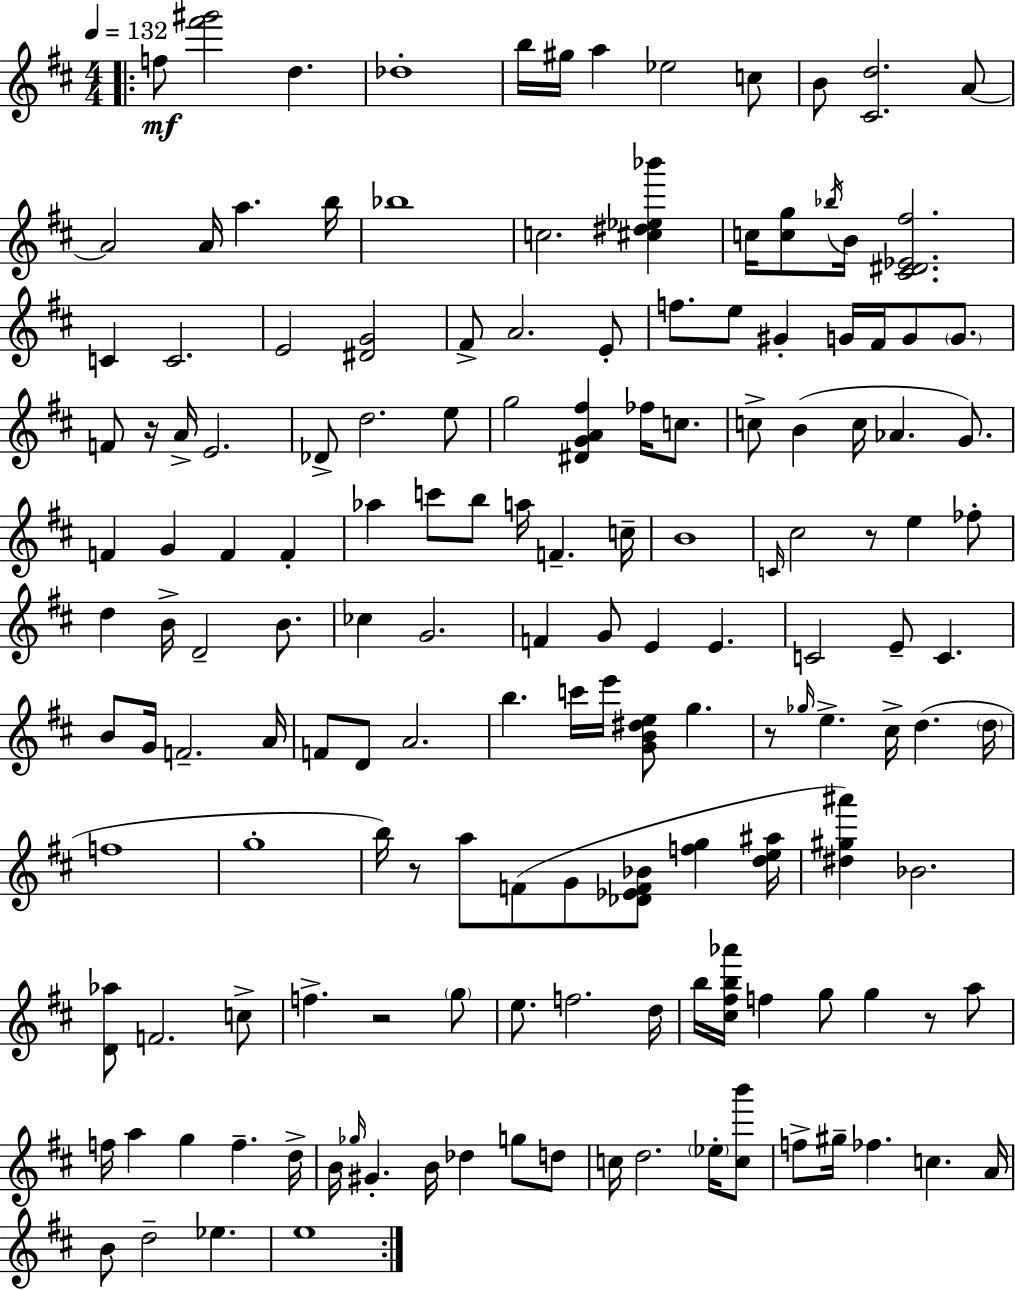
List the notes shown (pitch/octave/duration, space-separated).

F5/e [F#6,G#6]/h D5/q. Db5/w B5/s G#5/s A5/q Eb5/h C5/e B4/e [C#4,D5]/h. A4/e A4/h A4/s A5/q. B5/s Bb5/w C5/h. [C#5,D#5,Eb5,Bb6]/q C5/s [C5,G5]/e {Bb5/s} B4/s [C#4,D#4,Eb4,F#5]/h. C4/q C4/h. E4/h [D#4,G4]/h F#4/e A4/h. E4/e F5/e. E5/e G#4/q G4/s F#4/s G4/e G4/e. F4/e R/s A4/s E4/h. Db4/e D5/h. E5/e G5/h [D#4,G4,A4,F#5]/q Fb5/s C5/e. C5/e B4/q C5/s Ab4/q. G4/e. F4/q G4/q F4/q F4/q Ab5/q C6/e B5/e A5/s F4/q. C5/s B4/w {C4/s} C#5/h R/e E5/q Fb5/e D5/q B4/s D4/h B4/e. Cb5/q G4/h. F4/q G4/e E4/q E4/q. C4/h E4/e C4/q. B4/e G4/s F4/h. A4/s F4/e D4/e A4/h. B5/q. C6/s E6/s [G4,B4,D#5,E5]/e G5/q. R/e {Gb5/s} E5/q. C#5/s D5/q. D5/s F5/w G5/w B5/s R/e A5/e F4/e G4/e [Db4,Eb4,F4,Bb4]/e [F5,G5]/q [D5,E5,A#5]/s [D#5,G#5,A#6]/q Bb4/h. [D4,Ab5]/e F4/h. C5/e F5/q. R/h G5/e E5/e. F5/h. D5/s B5/s [C#5,F#5,B5,Ab6]/s F5/q G5/e G5/q R/e A5/e F5/s A5/q G5/q F5/q. D5/s B4/s {Gb5/s} G#4/q. B4/s Db5/q G5/e D5/e C5/s D5/h. Eb5/s [C5,B6]/e F5/e G#5/s Fb5/q. C5/q. A4/s B4/e D5/h Eb5/q. E5/w